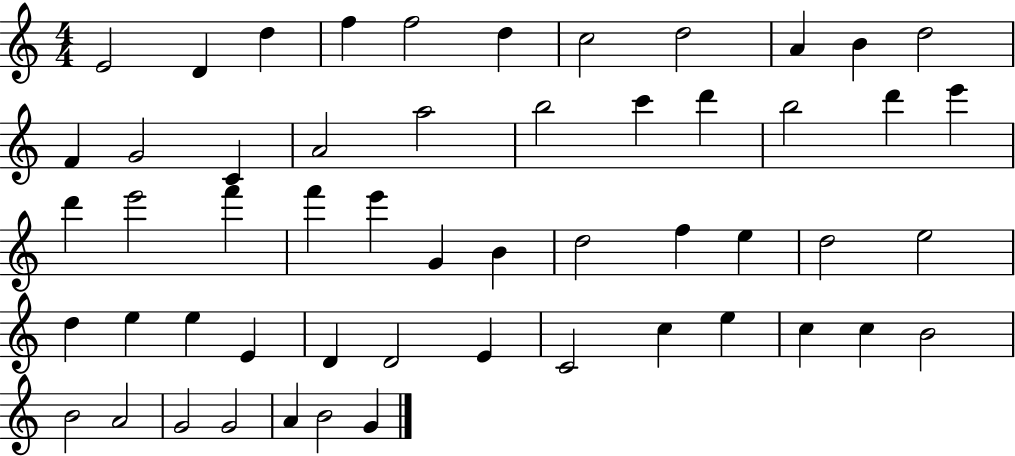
{
  \clef treble
  \numericTimeSignature
  \time 4/4
  \key c \major
  e'2 d'4 d''4 | f''4 f''2 d''4 | c''2 d''2 | a'4 b'4 d''2 | \break f'4 g'2 c'4 | a'2 a''2 | b''2 c'''4 d'''4 | b''2 d'''4 e'''4 | \break d'''4 e'''2 f'''4 | f'''4 e'''4 g'4 b'4 | d''2 f''4 e''4 | d''2 e''2 | \break d''4 e''4 e''4 e'4 | d'4 d'2 e'4 | c'2 c''4 e''4 | c''4 c''4 b'2 | \break b'2 a'2 | g'2 g'2 | a'4 b'2 g'4 | \bar "|."
}